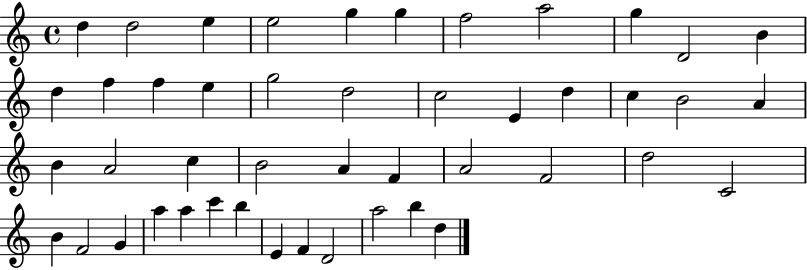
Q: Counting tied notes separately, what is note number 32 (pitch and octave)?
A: D5